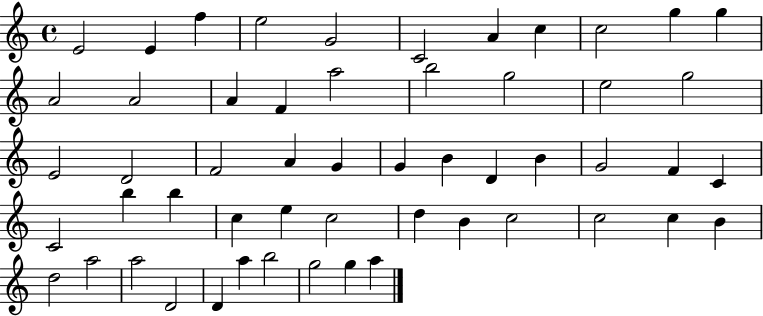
X:1
T:
M:C
L:1/8
K:C
E4 E2 f2 | e4 G4 | C4 A2 c2 | c4 g2 g2 |
A4 A4 | A2 F2 a4 | b4 g4 | e4 g4 |
E4 D4 | F4 A2 G2 | G2 B2 D2 B2 | G4 F2 C2 |
C4 b2 b2 | c2 e2 c4 | d2 B2 c4 | c4 c2 B2 |
d4 a4 | a4 D4 | D2 a2 b4 | g4 g2 a2 |]